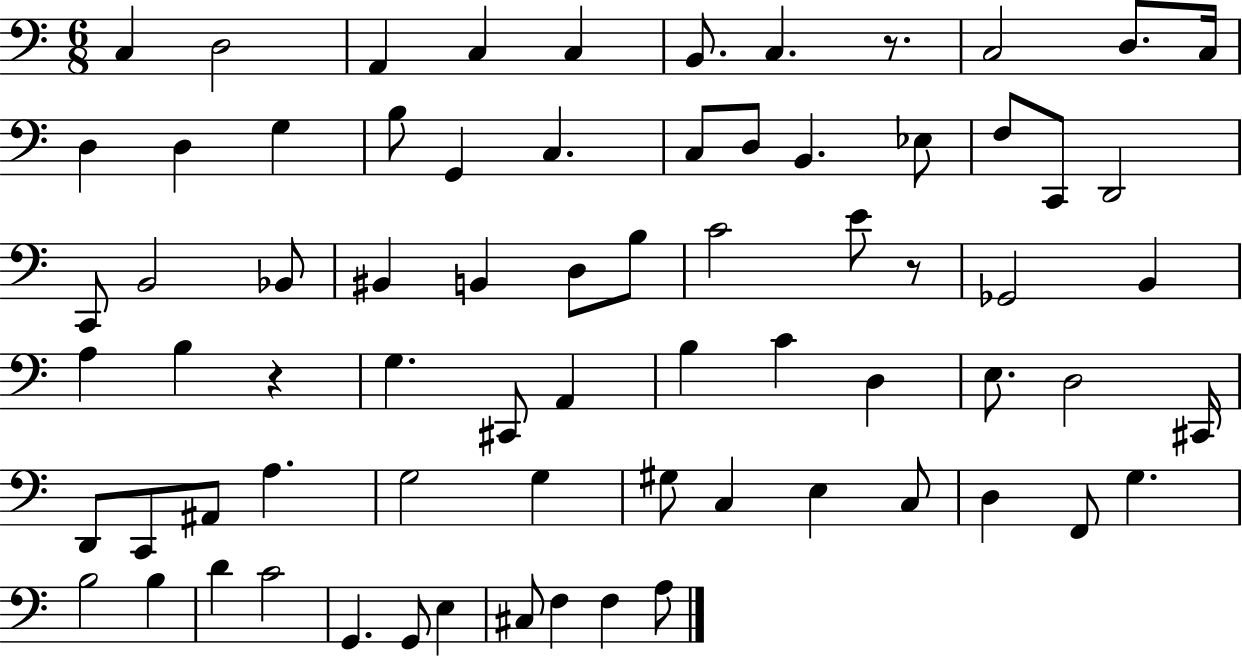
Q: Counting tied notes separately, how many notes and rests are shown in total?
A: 72